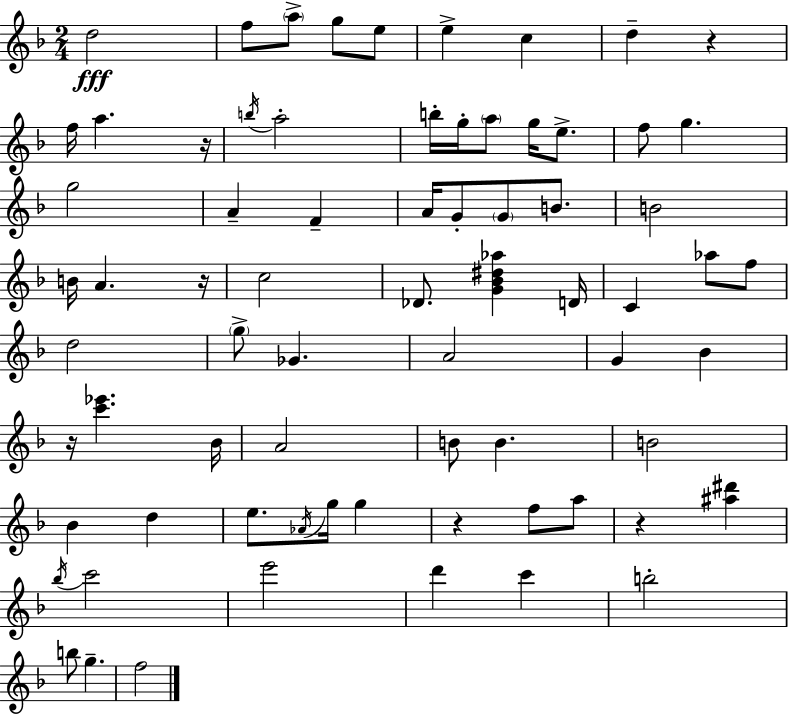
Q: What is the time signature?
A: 2/4